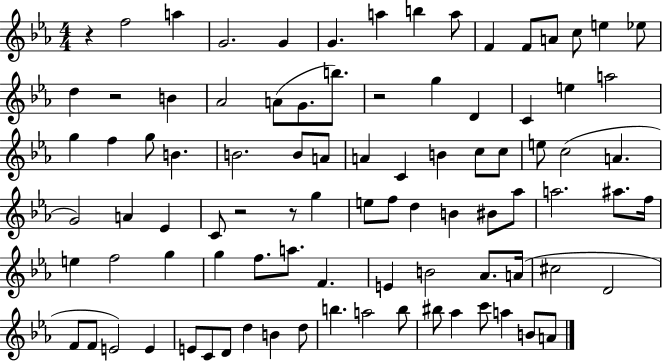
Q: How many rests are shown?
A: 5